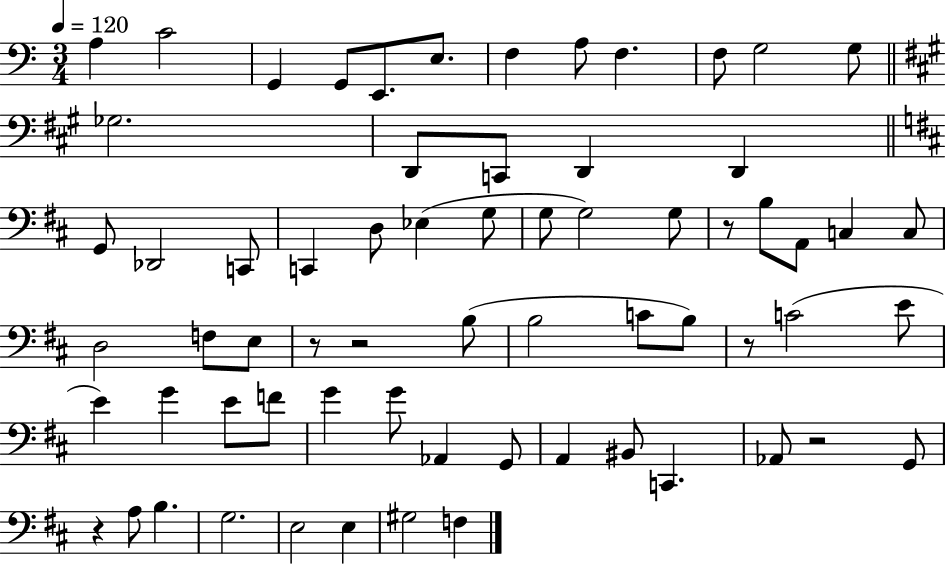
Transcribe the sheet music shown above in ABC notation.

X:1
T:
M:3/4
L:1/8
Q:1/4=120
K:C clef=bass
A,2 C4 | G,,2 G,, E,,3/2 E,3/2 | F,2 A, F,3 | F, G,4 G, ||
K:A clef=bass
_G,6 | D,, =C,, D,,2 D,,2 ||
K:D clef=bass
G,, _D,,4 =C,, | =C,,2 D, (_E,2 G, | G, G,4) G, | z B, A,, =C,2 =C, |
D,4 =F, E, | z z4 (B, | B,4 =C B,) | z (=C4 E |
E2) G2 E =F | G2 G _A,,2 G,, | A,,2 ^B,, =C,,3 | _A,, z4 G,, |
z2 A, B,3 | G,6 | E,4 E,2 | ^G,4 =F,2 |]